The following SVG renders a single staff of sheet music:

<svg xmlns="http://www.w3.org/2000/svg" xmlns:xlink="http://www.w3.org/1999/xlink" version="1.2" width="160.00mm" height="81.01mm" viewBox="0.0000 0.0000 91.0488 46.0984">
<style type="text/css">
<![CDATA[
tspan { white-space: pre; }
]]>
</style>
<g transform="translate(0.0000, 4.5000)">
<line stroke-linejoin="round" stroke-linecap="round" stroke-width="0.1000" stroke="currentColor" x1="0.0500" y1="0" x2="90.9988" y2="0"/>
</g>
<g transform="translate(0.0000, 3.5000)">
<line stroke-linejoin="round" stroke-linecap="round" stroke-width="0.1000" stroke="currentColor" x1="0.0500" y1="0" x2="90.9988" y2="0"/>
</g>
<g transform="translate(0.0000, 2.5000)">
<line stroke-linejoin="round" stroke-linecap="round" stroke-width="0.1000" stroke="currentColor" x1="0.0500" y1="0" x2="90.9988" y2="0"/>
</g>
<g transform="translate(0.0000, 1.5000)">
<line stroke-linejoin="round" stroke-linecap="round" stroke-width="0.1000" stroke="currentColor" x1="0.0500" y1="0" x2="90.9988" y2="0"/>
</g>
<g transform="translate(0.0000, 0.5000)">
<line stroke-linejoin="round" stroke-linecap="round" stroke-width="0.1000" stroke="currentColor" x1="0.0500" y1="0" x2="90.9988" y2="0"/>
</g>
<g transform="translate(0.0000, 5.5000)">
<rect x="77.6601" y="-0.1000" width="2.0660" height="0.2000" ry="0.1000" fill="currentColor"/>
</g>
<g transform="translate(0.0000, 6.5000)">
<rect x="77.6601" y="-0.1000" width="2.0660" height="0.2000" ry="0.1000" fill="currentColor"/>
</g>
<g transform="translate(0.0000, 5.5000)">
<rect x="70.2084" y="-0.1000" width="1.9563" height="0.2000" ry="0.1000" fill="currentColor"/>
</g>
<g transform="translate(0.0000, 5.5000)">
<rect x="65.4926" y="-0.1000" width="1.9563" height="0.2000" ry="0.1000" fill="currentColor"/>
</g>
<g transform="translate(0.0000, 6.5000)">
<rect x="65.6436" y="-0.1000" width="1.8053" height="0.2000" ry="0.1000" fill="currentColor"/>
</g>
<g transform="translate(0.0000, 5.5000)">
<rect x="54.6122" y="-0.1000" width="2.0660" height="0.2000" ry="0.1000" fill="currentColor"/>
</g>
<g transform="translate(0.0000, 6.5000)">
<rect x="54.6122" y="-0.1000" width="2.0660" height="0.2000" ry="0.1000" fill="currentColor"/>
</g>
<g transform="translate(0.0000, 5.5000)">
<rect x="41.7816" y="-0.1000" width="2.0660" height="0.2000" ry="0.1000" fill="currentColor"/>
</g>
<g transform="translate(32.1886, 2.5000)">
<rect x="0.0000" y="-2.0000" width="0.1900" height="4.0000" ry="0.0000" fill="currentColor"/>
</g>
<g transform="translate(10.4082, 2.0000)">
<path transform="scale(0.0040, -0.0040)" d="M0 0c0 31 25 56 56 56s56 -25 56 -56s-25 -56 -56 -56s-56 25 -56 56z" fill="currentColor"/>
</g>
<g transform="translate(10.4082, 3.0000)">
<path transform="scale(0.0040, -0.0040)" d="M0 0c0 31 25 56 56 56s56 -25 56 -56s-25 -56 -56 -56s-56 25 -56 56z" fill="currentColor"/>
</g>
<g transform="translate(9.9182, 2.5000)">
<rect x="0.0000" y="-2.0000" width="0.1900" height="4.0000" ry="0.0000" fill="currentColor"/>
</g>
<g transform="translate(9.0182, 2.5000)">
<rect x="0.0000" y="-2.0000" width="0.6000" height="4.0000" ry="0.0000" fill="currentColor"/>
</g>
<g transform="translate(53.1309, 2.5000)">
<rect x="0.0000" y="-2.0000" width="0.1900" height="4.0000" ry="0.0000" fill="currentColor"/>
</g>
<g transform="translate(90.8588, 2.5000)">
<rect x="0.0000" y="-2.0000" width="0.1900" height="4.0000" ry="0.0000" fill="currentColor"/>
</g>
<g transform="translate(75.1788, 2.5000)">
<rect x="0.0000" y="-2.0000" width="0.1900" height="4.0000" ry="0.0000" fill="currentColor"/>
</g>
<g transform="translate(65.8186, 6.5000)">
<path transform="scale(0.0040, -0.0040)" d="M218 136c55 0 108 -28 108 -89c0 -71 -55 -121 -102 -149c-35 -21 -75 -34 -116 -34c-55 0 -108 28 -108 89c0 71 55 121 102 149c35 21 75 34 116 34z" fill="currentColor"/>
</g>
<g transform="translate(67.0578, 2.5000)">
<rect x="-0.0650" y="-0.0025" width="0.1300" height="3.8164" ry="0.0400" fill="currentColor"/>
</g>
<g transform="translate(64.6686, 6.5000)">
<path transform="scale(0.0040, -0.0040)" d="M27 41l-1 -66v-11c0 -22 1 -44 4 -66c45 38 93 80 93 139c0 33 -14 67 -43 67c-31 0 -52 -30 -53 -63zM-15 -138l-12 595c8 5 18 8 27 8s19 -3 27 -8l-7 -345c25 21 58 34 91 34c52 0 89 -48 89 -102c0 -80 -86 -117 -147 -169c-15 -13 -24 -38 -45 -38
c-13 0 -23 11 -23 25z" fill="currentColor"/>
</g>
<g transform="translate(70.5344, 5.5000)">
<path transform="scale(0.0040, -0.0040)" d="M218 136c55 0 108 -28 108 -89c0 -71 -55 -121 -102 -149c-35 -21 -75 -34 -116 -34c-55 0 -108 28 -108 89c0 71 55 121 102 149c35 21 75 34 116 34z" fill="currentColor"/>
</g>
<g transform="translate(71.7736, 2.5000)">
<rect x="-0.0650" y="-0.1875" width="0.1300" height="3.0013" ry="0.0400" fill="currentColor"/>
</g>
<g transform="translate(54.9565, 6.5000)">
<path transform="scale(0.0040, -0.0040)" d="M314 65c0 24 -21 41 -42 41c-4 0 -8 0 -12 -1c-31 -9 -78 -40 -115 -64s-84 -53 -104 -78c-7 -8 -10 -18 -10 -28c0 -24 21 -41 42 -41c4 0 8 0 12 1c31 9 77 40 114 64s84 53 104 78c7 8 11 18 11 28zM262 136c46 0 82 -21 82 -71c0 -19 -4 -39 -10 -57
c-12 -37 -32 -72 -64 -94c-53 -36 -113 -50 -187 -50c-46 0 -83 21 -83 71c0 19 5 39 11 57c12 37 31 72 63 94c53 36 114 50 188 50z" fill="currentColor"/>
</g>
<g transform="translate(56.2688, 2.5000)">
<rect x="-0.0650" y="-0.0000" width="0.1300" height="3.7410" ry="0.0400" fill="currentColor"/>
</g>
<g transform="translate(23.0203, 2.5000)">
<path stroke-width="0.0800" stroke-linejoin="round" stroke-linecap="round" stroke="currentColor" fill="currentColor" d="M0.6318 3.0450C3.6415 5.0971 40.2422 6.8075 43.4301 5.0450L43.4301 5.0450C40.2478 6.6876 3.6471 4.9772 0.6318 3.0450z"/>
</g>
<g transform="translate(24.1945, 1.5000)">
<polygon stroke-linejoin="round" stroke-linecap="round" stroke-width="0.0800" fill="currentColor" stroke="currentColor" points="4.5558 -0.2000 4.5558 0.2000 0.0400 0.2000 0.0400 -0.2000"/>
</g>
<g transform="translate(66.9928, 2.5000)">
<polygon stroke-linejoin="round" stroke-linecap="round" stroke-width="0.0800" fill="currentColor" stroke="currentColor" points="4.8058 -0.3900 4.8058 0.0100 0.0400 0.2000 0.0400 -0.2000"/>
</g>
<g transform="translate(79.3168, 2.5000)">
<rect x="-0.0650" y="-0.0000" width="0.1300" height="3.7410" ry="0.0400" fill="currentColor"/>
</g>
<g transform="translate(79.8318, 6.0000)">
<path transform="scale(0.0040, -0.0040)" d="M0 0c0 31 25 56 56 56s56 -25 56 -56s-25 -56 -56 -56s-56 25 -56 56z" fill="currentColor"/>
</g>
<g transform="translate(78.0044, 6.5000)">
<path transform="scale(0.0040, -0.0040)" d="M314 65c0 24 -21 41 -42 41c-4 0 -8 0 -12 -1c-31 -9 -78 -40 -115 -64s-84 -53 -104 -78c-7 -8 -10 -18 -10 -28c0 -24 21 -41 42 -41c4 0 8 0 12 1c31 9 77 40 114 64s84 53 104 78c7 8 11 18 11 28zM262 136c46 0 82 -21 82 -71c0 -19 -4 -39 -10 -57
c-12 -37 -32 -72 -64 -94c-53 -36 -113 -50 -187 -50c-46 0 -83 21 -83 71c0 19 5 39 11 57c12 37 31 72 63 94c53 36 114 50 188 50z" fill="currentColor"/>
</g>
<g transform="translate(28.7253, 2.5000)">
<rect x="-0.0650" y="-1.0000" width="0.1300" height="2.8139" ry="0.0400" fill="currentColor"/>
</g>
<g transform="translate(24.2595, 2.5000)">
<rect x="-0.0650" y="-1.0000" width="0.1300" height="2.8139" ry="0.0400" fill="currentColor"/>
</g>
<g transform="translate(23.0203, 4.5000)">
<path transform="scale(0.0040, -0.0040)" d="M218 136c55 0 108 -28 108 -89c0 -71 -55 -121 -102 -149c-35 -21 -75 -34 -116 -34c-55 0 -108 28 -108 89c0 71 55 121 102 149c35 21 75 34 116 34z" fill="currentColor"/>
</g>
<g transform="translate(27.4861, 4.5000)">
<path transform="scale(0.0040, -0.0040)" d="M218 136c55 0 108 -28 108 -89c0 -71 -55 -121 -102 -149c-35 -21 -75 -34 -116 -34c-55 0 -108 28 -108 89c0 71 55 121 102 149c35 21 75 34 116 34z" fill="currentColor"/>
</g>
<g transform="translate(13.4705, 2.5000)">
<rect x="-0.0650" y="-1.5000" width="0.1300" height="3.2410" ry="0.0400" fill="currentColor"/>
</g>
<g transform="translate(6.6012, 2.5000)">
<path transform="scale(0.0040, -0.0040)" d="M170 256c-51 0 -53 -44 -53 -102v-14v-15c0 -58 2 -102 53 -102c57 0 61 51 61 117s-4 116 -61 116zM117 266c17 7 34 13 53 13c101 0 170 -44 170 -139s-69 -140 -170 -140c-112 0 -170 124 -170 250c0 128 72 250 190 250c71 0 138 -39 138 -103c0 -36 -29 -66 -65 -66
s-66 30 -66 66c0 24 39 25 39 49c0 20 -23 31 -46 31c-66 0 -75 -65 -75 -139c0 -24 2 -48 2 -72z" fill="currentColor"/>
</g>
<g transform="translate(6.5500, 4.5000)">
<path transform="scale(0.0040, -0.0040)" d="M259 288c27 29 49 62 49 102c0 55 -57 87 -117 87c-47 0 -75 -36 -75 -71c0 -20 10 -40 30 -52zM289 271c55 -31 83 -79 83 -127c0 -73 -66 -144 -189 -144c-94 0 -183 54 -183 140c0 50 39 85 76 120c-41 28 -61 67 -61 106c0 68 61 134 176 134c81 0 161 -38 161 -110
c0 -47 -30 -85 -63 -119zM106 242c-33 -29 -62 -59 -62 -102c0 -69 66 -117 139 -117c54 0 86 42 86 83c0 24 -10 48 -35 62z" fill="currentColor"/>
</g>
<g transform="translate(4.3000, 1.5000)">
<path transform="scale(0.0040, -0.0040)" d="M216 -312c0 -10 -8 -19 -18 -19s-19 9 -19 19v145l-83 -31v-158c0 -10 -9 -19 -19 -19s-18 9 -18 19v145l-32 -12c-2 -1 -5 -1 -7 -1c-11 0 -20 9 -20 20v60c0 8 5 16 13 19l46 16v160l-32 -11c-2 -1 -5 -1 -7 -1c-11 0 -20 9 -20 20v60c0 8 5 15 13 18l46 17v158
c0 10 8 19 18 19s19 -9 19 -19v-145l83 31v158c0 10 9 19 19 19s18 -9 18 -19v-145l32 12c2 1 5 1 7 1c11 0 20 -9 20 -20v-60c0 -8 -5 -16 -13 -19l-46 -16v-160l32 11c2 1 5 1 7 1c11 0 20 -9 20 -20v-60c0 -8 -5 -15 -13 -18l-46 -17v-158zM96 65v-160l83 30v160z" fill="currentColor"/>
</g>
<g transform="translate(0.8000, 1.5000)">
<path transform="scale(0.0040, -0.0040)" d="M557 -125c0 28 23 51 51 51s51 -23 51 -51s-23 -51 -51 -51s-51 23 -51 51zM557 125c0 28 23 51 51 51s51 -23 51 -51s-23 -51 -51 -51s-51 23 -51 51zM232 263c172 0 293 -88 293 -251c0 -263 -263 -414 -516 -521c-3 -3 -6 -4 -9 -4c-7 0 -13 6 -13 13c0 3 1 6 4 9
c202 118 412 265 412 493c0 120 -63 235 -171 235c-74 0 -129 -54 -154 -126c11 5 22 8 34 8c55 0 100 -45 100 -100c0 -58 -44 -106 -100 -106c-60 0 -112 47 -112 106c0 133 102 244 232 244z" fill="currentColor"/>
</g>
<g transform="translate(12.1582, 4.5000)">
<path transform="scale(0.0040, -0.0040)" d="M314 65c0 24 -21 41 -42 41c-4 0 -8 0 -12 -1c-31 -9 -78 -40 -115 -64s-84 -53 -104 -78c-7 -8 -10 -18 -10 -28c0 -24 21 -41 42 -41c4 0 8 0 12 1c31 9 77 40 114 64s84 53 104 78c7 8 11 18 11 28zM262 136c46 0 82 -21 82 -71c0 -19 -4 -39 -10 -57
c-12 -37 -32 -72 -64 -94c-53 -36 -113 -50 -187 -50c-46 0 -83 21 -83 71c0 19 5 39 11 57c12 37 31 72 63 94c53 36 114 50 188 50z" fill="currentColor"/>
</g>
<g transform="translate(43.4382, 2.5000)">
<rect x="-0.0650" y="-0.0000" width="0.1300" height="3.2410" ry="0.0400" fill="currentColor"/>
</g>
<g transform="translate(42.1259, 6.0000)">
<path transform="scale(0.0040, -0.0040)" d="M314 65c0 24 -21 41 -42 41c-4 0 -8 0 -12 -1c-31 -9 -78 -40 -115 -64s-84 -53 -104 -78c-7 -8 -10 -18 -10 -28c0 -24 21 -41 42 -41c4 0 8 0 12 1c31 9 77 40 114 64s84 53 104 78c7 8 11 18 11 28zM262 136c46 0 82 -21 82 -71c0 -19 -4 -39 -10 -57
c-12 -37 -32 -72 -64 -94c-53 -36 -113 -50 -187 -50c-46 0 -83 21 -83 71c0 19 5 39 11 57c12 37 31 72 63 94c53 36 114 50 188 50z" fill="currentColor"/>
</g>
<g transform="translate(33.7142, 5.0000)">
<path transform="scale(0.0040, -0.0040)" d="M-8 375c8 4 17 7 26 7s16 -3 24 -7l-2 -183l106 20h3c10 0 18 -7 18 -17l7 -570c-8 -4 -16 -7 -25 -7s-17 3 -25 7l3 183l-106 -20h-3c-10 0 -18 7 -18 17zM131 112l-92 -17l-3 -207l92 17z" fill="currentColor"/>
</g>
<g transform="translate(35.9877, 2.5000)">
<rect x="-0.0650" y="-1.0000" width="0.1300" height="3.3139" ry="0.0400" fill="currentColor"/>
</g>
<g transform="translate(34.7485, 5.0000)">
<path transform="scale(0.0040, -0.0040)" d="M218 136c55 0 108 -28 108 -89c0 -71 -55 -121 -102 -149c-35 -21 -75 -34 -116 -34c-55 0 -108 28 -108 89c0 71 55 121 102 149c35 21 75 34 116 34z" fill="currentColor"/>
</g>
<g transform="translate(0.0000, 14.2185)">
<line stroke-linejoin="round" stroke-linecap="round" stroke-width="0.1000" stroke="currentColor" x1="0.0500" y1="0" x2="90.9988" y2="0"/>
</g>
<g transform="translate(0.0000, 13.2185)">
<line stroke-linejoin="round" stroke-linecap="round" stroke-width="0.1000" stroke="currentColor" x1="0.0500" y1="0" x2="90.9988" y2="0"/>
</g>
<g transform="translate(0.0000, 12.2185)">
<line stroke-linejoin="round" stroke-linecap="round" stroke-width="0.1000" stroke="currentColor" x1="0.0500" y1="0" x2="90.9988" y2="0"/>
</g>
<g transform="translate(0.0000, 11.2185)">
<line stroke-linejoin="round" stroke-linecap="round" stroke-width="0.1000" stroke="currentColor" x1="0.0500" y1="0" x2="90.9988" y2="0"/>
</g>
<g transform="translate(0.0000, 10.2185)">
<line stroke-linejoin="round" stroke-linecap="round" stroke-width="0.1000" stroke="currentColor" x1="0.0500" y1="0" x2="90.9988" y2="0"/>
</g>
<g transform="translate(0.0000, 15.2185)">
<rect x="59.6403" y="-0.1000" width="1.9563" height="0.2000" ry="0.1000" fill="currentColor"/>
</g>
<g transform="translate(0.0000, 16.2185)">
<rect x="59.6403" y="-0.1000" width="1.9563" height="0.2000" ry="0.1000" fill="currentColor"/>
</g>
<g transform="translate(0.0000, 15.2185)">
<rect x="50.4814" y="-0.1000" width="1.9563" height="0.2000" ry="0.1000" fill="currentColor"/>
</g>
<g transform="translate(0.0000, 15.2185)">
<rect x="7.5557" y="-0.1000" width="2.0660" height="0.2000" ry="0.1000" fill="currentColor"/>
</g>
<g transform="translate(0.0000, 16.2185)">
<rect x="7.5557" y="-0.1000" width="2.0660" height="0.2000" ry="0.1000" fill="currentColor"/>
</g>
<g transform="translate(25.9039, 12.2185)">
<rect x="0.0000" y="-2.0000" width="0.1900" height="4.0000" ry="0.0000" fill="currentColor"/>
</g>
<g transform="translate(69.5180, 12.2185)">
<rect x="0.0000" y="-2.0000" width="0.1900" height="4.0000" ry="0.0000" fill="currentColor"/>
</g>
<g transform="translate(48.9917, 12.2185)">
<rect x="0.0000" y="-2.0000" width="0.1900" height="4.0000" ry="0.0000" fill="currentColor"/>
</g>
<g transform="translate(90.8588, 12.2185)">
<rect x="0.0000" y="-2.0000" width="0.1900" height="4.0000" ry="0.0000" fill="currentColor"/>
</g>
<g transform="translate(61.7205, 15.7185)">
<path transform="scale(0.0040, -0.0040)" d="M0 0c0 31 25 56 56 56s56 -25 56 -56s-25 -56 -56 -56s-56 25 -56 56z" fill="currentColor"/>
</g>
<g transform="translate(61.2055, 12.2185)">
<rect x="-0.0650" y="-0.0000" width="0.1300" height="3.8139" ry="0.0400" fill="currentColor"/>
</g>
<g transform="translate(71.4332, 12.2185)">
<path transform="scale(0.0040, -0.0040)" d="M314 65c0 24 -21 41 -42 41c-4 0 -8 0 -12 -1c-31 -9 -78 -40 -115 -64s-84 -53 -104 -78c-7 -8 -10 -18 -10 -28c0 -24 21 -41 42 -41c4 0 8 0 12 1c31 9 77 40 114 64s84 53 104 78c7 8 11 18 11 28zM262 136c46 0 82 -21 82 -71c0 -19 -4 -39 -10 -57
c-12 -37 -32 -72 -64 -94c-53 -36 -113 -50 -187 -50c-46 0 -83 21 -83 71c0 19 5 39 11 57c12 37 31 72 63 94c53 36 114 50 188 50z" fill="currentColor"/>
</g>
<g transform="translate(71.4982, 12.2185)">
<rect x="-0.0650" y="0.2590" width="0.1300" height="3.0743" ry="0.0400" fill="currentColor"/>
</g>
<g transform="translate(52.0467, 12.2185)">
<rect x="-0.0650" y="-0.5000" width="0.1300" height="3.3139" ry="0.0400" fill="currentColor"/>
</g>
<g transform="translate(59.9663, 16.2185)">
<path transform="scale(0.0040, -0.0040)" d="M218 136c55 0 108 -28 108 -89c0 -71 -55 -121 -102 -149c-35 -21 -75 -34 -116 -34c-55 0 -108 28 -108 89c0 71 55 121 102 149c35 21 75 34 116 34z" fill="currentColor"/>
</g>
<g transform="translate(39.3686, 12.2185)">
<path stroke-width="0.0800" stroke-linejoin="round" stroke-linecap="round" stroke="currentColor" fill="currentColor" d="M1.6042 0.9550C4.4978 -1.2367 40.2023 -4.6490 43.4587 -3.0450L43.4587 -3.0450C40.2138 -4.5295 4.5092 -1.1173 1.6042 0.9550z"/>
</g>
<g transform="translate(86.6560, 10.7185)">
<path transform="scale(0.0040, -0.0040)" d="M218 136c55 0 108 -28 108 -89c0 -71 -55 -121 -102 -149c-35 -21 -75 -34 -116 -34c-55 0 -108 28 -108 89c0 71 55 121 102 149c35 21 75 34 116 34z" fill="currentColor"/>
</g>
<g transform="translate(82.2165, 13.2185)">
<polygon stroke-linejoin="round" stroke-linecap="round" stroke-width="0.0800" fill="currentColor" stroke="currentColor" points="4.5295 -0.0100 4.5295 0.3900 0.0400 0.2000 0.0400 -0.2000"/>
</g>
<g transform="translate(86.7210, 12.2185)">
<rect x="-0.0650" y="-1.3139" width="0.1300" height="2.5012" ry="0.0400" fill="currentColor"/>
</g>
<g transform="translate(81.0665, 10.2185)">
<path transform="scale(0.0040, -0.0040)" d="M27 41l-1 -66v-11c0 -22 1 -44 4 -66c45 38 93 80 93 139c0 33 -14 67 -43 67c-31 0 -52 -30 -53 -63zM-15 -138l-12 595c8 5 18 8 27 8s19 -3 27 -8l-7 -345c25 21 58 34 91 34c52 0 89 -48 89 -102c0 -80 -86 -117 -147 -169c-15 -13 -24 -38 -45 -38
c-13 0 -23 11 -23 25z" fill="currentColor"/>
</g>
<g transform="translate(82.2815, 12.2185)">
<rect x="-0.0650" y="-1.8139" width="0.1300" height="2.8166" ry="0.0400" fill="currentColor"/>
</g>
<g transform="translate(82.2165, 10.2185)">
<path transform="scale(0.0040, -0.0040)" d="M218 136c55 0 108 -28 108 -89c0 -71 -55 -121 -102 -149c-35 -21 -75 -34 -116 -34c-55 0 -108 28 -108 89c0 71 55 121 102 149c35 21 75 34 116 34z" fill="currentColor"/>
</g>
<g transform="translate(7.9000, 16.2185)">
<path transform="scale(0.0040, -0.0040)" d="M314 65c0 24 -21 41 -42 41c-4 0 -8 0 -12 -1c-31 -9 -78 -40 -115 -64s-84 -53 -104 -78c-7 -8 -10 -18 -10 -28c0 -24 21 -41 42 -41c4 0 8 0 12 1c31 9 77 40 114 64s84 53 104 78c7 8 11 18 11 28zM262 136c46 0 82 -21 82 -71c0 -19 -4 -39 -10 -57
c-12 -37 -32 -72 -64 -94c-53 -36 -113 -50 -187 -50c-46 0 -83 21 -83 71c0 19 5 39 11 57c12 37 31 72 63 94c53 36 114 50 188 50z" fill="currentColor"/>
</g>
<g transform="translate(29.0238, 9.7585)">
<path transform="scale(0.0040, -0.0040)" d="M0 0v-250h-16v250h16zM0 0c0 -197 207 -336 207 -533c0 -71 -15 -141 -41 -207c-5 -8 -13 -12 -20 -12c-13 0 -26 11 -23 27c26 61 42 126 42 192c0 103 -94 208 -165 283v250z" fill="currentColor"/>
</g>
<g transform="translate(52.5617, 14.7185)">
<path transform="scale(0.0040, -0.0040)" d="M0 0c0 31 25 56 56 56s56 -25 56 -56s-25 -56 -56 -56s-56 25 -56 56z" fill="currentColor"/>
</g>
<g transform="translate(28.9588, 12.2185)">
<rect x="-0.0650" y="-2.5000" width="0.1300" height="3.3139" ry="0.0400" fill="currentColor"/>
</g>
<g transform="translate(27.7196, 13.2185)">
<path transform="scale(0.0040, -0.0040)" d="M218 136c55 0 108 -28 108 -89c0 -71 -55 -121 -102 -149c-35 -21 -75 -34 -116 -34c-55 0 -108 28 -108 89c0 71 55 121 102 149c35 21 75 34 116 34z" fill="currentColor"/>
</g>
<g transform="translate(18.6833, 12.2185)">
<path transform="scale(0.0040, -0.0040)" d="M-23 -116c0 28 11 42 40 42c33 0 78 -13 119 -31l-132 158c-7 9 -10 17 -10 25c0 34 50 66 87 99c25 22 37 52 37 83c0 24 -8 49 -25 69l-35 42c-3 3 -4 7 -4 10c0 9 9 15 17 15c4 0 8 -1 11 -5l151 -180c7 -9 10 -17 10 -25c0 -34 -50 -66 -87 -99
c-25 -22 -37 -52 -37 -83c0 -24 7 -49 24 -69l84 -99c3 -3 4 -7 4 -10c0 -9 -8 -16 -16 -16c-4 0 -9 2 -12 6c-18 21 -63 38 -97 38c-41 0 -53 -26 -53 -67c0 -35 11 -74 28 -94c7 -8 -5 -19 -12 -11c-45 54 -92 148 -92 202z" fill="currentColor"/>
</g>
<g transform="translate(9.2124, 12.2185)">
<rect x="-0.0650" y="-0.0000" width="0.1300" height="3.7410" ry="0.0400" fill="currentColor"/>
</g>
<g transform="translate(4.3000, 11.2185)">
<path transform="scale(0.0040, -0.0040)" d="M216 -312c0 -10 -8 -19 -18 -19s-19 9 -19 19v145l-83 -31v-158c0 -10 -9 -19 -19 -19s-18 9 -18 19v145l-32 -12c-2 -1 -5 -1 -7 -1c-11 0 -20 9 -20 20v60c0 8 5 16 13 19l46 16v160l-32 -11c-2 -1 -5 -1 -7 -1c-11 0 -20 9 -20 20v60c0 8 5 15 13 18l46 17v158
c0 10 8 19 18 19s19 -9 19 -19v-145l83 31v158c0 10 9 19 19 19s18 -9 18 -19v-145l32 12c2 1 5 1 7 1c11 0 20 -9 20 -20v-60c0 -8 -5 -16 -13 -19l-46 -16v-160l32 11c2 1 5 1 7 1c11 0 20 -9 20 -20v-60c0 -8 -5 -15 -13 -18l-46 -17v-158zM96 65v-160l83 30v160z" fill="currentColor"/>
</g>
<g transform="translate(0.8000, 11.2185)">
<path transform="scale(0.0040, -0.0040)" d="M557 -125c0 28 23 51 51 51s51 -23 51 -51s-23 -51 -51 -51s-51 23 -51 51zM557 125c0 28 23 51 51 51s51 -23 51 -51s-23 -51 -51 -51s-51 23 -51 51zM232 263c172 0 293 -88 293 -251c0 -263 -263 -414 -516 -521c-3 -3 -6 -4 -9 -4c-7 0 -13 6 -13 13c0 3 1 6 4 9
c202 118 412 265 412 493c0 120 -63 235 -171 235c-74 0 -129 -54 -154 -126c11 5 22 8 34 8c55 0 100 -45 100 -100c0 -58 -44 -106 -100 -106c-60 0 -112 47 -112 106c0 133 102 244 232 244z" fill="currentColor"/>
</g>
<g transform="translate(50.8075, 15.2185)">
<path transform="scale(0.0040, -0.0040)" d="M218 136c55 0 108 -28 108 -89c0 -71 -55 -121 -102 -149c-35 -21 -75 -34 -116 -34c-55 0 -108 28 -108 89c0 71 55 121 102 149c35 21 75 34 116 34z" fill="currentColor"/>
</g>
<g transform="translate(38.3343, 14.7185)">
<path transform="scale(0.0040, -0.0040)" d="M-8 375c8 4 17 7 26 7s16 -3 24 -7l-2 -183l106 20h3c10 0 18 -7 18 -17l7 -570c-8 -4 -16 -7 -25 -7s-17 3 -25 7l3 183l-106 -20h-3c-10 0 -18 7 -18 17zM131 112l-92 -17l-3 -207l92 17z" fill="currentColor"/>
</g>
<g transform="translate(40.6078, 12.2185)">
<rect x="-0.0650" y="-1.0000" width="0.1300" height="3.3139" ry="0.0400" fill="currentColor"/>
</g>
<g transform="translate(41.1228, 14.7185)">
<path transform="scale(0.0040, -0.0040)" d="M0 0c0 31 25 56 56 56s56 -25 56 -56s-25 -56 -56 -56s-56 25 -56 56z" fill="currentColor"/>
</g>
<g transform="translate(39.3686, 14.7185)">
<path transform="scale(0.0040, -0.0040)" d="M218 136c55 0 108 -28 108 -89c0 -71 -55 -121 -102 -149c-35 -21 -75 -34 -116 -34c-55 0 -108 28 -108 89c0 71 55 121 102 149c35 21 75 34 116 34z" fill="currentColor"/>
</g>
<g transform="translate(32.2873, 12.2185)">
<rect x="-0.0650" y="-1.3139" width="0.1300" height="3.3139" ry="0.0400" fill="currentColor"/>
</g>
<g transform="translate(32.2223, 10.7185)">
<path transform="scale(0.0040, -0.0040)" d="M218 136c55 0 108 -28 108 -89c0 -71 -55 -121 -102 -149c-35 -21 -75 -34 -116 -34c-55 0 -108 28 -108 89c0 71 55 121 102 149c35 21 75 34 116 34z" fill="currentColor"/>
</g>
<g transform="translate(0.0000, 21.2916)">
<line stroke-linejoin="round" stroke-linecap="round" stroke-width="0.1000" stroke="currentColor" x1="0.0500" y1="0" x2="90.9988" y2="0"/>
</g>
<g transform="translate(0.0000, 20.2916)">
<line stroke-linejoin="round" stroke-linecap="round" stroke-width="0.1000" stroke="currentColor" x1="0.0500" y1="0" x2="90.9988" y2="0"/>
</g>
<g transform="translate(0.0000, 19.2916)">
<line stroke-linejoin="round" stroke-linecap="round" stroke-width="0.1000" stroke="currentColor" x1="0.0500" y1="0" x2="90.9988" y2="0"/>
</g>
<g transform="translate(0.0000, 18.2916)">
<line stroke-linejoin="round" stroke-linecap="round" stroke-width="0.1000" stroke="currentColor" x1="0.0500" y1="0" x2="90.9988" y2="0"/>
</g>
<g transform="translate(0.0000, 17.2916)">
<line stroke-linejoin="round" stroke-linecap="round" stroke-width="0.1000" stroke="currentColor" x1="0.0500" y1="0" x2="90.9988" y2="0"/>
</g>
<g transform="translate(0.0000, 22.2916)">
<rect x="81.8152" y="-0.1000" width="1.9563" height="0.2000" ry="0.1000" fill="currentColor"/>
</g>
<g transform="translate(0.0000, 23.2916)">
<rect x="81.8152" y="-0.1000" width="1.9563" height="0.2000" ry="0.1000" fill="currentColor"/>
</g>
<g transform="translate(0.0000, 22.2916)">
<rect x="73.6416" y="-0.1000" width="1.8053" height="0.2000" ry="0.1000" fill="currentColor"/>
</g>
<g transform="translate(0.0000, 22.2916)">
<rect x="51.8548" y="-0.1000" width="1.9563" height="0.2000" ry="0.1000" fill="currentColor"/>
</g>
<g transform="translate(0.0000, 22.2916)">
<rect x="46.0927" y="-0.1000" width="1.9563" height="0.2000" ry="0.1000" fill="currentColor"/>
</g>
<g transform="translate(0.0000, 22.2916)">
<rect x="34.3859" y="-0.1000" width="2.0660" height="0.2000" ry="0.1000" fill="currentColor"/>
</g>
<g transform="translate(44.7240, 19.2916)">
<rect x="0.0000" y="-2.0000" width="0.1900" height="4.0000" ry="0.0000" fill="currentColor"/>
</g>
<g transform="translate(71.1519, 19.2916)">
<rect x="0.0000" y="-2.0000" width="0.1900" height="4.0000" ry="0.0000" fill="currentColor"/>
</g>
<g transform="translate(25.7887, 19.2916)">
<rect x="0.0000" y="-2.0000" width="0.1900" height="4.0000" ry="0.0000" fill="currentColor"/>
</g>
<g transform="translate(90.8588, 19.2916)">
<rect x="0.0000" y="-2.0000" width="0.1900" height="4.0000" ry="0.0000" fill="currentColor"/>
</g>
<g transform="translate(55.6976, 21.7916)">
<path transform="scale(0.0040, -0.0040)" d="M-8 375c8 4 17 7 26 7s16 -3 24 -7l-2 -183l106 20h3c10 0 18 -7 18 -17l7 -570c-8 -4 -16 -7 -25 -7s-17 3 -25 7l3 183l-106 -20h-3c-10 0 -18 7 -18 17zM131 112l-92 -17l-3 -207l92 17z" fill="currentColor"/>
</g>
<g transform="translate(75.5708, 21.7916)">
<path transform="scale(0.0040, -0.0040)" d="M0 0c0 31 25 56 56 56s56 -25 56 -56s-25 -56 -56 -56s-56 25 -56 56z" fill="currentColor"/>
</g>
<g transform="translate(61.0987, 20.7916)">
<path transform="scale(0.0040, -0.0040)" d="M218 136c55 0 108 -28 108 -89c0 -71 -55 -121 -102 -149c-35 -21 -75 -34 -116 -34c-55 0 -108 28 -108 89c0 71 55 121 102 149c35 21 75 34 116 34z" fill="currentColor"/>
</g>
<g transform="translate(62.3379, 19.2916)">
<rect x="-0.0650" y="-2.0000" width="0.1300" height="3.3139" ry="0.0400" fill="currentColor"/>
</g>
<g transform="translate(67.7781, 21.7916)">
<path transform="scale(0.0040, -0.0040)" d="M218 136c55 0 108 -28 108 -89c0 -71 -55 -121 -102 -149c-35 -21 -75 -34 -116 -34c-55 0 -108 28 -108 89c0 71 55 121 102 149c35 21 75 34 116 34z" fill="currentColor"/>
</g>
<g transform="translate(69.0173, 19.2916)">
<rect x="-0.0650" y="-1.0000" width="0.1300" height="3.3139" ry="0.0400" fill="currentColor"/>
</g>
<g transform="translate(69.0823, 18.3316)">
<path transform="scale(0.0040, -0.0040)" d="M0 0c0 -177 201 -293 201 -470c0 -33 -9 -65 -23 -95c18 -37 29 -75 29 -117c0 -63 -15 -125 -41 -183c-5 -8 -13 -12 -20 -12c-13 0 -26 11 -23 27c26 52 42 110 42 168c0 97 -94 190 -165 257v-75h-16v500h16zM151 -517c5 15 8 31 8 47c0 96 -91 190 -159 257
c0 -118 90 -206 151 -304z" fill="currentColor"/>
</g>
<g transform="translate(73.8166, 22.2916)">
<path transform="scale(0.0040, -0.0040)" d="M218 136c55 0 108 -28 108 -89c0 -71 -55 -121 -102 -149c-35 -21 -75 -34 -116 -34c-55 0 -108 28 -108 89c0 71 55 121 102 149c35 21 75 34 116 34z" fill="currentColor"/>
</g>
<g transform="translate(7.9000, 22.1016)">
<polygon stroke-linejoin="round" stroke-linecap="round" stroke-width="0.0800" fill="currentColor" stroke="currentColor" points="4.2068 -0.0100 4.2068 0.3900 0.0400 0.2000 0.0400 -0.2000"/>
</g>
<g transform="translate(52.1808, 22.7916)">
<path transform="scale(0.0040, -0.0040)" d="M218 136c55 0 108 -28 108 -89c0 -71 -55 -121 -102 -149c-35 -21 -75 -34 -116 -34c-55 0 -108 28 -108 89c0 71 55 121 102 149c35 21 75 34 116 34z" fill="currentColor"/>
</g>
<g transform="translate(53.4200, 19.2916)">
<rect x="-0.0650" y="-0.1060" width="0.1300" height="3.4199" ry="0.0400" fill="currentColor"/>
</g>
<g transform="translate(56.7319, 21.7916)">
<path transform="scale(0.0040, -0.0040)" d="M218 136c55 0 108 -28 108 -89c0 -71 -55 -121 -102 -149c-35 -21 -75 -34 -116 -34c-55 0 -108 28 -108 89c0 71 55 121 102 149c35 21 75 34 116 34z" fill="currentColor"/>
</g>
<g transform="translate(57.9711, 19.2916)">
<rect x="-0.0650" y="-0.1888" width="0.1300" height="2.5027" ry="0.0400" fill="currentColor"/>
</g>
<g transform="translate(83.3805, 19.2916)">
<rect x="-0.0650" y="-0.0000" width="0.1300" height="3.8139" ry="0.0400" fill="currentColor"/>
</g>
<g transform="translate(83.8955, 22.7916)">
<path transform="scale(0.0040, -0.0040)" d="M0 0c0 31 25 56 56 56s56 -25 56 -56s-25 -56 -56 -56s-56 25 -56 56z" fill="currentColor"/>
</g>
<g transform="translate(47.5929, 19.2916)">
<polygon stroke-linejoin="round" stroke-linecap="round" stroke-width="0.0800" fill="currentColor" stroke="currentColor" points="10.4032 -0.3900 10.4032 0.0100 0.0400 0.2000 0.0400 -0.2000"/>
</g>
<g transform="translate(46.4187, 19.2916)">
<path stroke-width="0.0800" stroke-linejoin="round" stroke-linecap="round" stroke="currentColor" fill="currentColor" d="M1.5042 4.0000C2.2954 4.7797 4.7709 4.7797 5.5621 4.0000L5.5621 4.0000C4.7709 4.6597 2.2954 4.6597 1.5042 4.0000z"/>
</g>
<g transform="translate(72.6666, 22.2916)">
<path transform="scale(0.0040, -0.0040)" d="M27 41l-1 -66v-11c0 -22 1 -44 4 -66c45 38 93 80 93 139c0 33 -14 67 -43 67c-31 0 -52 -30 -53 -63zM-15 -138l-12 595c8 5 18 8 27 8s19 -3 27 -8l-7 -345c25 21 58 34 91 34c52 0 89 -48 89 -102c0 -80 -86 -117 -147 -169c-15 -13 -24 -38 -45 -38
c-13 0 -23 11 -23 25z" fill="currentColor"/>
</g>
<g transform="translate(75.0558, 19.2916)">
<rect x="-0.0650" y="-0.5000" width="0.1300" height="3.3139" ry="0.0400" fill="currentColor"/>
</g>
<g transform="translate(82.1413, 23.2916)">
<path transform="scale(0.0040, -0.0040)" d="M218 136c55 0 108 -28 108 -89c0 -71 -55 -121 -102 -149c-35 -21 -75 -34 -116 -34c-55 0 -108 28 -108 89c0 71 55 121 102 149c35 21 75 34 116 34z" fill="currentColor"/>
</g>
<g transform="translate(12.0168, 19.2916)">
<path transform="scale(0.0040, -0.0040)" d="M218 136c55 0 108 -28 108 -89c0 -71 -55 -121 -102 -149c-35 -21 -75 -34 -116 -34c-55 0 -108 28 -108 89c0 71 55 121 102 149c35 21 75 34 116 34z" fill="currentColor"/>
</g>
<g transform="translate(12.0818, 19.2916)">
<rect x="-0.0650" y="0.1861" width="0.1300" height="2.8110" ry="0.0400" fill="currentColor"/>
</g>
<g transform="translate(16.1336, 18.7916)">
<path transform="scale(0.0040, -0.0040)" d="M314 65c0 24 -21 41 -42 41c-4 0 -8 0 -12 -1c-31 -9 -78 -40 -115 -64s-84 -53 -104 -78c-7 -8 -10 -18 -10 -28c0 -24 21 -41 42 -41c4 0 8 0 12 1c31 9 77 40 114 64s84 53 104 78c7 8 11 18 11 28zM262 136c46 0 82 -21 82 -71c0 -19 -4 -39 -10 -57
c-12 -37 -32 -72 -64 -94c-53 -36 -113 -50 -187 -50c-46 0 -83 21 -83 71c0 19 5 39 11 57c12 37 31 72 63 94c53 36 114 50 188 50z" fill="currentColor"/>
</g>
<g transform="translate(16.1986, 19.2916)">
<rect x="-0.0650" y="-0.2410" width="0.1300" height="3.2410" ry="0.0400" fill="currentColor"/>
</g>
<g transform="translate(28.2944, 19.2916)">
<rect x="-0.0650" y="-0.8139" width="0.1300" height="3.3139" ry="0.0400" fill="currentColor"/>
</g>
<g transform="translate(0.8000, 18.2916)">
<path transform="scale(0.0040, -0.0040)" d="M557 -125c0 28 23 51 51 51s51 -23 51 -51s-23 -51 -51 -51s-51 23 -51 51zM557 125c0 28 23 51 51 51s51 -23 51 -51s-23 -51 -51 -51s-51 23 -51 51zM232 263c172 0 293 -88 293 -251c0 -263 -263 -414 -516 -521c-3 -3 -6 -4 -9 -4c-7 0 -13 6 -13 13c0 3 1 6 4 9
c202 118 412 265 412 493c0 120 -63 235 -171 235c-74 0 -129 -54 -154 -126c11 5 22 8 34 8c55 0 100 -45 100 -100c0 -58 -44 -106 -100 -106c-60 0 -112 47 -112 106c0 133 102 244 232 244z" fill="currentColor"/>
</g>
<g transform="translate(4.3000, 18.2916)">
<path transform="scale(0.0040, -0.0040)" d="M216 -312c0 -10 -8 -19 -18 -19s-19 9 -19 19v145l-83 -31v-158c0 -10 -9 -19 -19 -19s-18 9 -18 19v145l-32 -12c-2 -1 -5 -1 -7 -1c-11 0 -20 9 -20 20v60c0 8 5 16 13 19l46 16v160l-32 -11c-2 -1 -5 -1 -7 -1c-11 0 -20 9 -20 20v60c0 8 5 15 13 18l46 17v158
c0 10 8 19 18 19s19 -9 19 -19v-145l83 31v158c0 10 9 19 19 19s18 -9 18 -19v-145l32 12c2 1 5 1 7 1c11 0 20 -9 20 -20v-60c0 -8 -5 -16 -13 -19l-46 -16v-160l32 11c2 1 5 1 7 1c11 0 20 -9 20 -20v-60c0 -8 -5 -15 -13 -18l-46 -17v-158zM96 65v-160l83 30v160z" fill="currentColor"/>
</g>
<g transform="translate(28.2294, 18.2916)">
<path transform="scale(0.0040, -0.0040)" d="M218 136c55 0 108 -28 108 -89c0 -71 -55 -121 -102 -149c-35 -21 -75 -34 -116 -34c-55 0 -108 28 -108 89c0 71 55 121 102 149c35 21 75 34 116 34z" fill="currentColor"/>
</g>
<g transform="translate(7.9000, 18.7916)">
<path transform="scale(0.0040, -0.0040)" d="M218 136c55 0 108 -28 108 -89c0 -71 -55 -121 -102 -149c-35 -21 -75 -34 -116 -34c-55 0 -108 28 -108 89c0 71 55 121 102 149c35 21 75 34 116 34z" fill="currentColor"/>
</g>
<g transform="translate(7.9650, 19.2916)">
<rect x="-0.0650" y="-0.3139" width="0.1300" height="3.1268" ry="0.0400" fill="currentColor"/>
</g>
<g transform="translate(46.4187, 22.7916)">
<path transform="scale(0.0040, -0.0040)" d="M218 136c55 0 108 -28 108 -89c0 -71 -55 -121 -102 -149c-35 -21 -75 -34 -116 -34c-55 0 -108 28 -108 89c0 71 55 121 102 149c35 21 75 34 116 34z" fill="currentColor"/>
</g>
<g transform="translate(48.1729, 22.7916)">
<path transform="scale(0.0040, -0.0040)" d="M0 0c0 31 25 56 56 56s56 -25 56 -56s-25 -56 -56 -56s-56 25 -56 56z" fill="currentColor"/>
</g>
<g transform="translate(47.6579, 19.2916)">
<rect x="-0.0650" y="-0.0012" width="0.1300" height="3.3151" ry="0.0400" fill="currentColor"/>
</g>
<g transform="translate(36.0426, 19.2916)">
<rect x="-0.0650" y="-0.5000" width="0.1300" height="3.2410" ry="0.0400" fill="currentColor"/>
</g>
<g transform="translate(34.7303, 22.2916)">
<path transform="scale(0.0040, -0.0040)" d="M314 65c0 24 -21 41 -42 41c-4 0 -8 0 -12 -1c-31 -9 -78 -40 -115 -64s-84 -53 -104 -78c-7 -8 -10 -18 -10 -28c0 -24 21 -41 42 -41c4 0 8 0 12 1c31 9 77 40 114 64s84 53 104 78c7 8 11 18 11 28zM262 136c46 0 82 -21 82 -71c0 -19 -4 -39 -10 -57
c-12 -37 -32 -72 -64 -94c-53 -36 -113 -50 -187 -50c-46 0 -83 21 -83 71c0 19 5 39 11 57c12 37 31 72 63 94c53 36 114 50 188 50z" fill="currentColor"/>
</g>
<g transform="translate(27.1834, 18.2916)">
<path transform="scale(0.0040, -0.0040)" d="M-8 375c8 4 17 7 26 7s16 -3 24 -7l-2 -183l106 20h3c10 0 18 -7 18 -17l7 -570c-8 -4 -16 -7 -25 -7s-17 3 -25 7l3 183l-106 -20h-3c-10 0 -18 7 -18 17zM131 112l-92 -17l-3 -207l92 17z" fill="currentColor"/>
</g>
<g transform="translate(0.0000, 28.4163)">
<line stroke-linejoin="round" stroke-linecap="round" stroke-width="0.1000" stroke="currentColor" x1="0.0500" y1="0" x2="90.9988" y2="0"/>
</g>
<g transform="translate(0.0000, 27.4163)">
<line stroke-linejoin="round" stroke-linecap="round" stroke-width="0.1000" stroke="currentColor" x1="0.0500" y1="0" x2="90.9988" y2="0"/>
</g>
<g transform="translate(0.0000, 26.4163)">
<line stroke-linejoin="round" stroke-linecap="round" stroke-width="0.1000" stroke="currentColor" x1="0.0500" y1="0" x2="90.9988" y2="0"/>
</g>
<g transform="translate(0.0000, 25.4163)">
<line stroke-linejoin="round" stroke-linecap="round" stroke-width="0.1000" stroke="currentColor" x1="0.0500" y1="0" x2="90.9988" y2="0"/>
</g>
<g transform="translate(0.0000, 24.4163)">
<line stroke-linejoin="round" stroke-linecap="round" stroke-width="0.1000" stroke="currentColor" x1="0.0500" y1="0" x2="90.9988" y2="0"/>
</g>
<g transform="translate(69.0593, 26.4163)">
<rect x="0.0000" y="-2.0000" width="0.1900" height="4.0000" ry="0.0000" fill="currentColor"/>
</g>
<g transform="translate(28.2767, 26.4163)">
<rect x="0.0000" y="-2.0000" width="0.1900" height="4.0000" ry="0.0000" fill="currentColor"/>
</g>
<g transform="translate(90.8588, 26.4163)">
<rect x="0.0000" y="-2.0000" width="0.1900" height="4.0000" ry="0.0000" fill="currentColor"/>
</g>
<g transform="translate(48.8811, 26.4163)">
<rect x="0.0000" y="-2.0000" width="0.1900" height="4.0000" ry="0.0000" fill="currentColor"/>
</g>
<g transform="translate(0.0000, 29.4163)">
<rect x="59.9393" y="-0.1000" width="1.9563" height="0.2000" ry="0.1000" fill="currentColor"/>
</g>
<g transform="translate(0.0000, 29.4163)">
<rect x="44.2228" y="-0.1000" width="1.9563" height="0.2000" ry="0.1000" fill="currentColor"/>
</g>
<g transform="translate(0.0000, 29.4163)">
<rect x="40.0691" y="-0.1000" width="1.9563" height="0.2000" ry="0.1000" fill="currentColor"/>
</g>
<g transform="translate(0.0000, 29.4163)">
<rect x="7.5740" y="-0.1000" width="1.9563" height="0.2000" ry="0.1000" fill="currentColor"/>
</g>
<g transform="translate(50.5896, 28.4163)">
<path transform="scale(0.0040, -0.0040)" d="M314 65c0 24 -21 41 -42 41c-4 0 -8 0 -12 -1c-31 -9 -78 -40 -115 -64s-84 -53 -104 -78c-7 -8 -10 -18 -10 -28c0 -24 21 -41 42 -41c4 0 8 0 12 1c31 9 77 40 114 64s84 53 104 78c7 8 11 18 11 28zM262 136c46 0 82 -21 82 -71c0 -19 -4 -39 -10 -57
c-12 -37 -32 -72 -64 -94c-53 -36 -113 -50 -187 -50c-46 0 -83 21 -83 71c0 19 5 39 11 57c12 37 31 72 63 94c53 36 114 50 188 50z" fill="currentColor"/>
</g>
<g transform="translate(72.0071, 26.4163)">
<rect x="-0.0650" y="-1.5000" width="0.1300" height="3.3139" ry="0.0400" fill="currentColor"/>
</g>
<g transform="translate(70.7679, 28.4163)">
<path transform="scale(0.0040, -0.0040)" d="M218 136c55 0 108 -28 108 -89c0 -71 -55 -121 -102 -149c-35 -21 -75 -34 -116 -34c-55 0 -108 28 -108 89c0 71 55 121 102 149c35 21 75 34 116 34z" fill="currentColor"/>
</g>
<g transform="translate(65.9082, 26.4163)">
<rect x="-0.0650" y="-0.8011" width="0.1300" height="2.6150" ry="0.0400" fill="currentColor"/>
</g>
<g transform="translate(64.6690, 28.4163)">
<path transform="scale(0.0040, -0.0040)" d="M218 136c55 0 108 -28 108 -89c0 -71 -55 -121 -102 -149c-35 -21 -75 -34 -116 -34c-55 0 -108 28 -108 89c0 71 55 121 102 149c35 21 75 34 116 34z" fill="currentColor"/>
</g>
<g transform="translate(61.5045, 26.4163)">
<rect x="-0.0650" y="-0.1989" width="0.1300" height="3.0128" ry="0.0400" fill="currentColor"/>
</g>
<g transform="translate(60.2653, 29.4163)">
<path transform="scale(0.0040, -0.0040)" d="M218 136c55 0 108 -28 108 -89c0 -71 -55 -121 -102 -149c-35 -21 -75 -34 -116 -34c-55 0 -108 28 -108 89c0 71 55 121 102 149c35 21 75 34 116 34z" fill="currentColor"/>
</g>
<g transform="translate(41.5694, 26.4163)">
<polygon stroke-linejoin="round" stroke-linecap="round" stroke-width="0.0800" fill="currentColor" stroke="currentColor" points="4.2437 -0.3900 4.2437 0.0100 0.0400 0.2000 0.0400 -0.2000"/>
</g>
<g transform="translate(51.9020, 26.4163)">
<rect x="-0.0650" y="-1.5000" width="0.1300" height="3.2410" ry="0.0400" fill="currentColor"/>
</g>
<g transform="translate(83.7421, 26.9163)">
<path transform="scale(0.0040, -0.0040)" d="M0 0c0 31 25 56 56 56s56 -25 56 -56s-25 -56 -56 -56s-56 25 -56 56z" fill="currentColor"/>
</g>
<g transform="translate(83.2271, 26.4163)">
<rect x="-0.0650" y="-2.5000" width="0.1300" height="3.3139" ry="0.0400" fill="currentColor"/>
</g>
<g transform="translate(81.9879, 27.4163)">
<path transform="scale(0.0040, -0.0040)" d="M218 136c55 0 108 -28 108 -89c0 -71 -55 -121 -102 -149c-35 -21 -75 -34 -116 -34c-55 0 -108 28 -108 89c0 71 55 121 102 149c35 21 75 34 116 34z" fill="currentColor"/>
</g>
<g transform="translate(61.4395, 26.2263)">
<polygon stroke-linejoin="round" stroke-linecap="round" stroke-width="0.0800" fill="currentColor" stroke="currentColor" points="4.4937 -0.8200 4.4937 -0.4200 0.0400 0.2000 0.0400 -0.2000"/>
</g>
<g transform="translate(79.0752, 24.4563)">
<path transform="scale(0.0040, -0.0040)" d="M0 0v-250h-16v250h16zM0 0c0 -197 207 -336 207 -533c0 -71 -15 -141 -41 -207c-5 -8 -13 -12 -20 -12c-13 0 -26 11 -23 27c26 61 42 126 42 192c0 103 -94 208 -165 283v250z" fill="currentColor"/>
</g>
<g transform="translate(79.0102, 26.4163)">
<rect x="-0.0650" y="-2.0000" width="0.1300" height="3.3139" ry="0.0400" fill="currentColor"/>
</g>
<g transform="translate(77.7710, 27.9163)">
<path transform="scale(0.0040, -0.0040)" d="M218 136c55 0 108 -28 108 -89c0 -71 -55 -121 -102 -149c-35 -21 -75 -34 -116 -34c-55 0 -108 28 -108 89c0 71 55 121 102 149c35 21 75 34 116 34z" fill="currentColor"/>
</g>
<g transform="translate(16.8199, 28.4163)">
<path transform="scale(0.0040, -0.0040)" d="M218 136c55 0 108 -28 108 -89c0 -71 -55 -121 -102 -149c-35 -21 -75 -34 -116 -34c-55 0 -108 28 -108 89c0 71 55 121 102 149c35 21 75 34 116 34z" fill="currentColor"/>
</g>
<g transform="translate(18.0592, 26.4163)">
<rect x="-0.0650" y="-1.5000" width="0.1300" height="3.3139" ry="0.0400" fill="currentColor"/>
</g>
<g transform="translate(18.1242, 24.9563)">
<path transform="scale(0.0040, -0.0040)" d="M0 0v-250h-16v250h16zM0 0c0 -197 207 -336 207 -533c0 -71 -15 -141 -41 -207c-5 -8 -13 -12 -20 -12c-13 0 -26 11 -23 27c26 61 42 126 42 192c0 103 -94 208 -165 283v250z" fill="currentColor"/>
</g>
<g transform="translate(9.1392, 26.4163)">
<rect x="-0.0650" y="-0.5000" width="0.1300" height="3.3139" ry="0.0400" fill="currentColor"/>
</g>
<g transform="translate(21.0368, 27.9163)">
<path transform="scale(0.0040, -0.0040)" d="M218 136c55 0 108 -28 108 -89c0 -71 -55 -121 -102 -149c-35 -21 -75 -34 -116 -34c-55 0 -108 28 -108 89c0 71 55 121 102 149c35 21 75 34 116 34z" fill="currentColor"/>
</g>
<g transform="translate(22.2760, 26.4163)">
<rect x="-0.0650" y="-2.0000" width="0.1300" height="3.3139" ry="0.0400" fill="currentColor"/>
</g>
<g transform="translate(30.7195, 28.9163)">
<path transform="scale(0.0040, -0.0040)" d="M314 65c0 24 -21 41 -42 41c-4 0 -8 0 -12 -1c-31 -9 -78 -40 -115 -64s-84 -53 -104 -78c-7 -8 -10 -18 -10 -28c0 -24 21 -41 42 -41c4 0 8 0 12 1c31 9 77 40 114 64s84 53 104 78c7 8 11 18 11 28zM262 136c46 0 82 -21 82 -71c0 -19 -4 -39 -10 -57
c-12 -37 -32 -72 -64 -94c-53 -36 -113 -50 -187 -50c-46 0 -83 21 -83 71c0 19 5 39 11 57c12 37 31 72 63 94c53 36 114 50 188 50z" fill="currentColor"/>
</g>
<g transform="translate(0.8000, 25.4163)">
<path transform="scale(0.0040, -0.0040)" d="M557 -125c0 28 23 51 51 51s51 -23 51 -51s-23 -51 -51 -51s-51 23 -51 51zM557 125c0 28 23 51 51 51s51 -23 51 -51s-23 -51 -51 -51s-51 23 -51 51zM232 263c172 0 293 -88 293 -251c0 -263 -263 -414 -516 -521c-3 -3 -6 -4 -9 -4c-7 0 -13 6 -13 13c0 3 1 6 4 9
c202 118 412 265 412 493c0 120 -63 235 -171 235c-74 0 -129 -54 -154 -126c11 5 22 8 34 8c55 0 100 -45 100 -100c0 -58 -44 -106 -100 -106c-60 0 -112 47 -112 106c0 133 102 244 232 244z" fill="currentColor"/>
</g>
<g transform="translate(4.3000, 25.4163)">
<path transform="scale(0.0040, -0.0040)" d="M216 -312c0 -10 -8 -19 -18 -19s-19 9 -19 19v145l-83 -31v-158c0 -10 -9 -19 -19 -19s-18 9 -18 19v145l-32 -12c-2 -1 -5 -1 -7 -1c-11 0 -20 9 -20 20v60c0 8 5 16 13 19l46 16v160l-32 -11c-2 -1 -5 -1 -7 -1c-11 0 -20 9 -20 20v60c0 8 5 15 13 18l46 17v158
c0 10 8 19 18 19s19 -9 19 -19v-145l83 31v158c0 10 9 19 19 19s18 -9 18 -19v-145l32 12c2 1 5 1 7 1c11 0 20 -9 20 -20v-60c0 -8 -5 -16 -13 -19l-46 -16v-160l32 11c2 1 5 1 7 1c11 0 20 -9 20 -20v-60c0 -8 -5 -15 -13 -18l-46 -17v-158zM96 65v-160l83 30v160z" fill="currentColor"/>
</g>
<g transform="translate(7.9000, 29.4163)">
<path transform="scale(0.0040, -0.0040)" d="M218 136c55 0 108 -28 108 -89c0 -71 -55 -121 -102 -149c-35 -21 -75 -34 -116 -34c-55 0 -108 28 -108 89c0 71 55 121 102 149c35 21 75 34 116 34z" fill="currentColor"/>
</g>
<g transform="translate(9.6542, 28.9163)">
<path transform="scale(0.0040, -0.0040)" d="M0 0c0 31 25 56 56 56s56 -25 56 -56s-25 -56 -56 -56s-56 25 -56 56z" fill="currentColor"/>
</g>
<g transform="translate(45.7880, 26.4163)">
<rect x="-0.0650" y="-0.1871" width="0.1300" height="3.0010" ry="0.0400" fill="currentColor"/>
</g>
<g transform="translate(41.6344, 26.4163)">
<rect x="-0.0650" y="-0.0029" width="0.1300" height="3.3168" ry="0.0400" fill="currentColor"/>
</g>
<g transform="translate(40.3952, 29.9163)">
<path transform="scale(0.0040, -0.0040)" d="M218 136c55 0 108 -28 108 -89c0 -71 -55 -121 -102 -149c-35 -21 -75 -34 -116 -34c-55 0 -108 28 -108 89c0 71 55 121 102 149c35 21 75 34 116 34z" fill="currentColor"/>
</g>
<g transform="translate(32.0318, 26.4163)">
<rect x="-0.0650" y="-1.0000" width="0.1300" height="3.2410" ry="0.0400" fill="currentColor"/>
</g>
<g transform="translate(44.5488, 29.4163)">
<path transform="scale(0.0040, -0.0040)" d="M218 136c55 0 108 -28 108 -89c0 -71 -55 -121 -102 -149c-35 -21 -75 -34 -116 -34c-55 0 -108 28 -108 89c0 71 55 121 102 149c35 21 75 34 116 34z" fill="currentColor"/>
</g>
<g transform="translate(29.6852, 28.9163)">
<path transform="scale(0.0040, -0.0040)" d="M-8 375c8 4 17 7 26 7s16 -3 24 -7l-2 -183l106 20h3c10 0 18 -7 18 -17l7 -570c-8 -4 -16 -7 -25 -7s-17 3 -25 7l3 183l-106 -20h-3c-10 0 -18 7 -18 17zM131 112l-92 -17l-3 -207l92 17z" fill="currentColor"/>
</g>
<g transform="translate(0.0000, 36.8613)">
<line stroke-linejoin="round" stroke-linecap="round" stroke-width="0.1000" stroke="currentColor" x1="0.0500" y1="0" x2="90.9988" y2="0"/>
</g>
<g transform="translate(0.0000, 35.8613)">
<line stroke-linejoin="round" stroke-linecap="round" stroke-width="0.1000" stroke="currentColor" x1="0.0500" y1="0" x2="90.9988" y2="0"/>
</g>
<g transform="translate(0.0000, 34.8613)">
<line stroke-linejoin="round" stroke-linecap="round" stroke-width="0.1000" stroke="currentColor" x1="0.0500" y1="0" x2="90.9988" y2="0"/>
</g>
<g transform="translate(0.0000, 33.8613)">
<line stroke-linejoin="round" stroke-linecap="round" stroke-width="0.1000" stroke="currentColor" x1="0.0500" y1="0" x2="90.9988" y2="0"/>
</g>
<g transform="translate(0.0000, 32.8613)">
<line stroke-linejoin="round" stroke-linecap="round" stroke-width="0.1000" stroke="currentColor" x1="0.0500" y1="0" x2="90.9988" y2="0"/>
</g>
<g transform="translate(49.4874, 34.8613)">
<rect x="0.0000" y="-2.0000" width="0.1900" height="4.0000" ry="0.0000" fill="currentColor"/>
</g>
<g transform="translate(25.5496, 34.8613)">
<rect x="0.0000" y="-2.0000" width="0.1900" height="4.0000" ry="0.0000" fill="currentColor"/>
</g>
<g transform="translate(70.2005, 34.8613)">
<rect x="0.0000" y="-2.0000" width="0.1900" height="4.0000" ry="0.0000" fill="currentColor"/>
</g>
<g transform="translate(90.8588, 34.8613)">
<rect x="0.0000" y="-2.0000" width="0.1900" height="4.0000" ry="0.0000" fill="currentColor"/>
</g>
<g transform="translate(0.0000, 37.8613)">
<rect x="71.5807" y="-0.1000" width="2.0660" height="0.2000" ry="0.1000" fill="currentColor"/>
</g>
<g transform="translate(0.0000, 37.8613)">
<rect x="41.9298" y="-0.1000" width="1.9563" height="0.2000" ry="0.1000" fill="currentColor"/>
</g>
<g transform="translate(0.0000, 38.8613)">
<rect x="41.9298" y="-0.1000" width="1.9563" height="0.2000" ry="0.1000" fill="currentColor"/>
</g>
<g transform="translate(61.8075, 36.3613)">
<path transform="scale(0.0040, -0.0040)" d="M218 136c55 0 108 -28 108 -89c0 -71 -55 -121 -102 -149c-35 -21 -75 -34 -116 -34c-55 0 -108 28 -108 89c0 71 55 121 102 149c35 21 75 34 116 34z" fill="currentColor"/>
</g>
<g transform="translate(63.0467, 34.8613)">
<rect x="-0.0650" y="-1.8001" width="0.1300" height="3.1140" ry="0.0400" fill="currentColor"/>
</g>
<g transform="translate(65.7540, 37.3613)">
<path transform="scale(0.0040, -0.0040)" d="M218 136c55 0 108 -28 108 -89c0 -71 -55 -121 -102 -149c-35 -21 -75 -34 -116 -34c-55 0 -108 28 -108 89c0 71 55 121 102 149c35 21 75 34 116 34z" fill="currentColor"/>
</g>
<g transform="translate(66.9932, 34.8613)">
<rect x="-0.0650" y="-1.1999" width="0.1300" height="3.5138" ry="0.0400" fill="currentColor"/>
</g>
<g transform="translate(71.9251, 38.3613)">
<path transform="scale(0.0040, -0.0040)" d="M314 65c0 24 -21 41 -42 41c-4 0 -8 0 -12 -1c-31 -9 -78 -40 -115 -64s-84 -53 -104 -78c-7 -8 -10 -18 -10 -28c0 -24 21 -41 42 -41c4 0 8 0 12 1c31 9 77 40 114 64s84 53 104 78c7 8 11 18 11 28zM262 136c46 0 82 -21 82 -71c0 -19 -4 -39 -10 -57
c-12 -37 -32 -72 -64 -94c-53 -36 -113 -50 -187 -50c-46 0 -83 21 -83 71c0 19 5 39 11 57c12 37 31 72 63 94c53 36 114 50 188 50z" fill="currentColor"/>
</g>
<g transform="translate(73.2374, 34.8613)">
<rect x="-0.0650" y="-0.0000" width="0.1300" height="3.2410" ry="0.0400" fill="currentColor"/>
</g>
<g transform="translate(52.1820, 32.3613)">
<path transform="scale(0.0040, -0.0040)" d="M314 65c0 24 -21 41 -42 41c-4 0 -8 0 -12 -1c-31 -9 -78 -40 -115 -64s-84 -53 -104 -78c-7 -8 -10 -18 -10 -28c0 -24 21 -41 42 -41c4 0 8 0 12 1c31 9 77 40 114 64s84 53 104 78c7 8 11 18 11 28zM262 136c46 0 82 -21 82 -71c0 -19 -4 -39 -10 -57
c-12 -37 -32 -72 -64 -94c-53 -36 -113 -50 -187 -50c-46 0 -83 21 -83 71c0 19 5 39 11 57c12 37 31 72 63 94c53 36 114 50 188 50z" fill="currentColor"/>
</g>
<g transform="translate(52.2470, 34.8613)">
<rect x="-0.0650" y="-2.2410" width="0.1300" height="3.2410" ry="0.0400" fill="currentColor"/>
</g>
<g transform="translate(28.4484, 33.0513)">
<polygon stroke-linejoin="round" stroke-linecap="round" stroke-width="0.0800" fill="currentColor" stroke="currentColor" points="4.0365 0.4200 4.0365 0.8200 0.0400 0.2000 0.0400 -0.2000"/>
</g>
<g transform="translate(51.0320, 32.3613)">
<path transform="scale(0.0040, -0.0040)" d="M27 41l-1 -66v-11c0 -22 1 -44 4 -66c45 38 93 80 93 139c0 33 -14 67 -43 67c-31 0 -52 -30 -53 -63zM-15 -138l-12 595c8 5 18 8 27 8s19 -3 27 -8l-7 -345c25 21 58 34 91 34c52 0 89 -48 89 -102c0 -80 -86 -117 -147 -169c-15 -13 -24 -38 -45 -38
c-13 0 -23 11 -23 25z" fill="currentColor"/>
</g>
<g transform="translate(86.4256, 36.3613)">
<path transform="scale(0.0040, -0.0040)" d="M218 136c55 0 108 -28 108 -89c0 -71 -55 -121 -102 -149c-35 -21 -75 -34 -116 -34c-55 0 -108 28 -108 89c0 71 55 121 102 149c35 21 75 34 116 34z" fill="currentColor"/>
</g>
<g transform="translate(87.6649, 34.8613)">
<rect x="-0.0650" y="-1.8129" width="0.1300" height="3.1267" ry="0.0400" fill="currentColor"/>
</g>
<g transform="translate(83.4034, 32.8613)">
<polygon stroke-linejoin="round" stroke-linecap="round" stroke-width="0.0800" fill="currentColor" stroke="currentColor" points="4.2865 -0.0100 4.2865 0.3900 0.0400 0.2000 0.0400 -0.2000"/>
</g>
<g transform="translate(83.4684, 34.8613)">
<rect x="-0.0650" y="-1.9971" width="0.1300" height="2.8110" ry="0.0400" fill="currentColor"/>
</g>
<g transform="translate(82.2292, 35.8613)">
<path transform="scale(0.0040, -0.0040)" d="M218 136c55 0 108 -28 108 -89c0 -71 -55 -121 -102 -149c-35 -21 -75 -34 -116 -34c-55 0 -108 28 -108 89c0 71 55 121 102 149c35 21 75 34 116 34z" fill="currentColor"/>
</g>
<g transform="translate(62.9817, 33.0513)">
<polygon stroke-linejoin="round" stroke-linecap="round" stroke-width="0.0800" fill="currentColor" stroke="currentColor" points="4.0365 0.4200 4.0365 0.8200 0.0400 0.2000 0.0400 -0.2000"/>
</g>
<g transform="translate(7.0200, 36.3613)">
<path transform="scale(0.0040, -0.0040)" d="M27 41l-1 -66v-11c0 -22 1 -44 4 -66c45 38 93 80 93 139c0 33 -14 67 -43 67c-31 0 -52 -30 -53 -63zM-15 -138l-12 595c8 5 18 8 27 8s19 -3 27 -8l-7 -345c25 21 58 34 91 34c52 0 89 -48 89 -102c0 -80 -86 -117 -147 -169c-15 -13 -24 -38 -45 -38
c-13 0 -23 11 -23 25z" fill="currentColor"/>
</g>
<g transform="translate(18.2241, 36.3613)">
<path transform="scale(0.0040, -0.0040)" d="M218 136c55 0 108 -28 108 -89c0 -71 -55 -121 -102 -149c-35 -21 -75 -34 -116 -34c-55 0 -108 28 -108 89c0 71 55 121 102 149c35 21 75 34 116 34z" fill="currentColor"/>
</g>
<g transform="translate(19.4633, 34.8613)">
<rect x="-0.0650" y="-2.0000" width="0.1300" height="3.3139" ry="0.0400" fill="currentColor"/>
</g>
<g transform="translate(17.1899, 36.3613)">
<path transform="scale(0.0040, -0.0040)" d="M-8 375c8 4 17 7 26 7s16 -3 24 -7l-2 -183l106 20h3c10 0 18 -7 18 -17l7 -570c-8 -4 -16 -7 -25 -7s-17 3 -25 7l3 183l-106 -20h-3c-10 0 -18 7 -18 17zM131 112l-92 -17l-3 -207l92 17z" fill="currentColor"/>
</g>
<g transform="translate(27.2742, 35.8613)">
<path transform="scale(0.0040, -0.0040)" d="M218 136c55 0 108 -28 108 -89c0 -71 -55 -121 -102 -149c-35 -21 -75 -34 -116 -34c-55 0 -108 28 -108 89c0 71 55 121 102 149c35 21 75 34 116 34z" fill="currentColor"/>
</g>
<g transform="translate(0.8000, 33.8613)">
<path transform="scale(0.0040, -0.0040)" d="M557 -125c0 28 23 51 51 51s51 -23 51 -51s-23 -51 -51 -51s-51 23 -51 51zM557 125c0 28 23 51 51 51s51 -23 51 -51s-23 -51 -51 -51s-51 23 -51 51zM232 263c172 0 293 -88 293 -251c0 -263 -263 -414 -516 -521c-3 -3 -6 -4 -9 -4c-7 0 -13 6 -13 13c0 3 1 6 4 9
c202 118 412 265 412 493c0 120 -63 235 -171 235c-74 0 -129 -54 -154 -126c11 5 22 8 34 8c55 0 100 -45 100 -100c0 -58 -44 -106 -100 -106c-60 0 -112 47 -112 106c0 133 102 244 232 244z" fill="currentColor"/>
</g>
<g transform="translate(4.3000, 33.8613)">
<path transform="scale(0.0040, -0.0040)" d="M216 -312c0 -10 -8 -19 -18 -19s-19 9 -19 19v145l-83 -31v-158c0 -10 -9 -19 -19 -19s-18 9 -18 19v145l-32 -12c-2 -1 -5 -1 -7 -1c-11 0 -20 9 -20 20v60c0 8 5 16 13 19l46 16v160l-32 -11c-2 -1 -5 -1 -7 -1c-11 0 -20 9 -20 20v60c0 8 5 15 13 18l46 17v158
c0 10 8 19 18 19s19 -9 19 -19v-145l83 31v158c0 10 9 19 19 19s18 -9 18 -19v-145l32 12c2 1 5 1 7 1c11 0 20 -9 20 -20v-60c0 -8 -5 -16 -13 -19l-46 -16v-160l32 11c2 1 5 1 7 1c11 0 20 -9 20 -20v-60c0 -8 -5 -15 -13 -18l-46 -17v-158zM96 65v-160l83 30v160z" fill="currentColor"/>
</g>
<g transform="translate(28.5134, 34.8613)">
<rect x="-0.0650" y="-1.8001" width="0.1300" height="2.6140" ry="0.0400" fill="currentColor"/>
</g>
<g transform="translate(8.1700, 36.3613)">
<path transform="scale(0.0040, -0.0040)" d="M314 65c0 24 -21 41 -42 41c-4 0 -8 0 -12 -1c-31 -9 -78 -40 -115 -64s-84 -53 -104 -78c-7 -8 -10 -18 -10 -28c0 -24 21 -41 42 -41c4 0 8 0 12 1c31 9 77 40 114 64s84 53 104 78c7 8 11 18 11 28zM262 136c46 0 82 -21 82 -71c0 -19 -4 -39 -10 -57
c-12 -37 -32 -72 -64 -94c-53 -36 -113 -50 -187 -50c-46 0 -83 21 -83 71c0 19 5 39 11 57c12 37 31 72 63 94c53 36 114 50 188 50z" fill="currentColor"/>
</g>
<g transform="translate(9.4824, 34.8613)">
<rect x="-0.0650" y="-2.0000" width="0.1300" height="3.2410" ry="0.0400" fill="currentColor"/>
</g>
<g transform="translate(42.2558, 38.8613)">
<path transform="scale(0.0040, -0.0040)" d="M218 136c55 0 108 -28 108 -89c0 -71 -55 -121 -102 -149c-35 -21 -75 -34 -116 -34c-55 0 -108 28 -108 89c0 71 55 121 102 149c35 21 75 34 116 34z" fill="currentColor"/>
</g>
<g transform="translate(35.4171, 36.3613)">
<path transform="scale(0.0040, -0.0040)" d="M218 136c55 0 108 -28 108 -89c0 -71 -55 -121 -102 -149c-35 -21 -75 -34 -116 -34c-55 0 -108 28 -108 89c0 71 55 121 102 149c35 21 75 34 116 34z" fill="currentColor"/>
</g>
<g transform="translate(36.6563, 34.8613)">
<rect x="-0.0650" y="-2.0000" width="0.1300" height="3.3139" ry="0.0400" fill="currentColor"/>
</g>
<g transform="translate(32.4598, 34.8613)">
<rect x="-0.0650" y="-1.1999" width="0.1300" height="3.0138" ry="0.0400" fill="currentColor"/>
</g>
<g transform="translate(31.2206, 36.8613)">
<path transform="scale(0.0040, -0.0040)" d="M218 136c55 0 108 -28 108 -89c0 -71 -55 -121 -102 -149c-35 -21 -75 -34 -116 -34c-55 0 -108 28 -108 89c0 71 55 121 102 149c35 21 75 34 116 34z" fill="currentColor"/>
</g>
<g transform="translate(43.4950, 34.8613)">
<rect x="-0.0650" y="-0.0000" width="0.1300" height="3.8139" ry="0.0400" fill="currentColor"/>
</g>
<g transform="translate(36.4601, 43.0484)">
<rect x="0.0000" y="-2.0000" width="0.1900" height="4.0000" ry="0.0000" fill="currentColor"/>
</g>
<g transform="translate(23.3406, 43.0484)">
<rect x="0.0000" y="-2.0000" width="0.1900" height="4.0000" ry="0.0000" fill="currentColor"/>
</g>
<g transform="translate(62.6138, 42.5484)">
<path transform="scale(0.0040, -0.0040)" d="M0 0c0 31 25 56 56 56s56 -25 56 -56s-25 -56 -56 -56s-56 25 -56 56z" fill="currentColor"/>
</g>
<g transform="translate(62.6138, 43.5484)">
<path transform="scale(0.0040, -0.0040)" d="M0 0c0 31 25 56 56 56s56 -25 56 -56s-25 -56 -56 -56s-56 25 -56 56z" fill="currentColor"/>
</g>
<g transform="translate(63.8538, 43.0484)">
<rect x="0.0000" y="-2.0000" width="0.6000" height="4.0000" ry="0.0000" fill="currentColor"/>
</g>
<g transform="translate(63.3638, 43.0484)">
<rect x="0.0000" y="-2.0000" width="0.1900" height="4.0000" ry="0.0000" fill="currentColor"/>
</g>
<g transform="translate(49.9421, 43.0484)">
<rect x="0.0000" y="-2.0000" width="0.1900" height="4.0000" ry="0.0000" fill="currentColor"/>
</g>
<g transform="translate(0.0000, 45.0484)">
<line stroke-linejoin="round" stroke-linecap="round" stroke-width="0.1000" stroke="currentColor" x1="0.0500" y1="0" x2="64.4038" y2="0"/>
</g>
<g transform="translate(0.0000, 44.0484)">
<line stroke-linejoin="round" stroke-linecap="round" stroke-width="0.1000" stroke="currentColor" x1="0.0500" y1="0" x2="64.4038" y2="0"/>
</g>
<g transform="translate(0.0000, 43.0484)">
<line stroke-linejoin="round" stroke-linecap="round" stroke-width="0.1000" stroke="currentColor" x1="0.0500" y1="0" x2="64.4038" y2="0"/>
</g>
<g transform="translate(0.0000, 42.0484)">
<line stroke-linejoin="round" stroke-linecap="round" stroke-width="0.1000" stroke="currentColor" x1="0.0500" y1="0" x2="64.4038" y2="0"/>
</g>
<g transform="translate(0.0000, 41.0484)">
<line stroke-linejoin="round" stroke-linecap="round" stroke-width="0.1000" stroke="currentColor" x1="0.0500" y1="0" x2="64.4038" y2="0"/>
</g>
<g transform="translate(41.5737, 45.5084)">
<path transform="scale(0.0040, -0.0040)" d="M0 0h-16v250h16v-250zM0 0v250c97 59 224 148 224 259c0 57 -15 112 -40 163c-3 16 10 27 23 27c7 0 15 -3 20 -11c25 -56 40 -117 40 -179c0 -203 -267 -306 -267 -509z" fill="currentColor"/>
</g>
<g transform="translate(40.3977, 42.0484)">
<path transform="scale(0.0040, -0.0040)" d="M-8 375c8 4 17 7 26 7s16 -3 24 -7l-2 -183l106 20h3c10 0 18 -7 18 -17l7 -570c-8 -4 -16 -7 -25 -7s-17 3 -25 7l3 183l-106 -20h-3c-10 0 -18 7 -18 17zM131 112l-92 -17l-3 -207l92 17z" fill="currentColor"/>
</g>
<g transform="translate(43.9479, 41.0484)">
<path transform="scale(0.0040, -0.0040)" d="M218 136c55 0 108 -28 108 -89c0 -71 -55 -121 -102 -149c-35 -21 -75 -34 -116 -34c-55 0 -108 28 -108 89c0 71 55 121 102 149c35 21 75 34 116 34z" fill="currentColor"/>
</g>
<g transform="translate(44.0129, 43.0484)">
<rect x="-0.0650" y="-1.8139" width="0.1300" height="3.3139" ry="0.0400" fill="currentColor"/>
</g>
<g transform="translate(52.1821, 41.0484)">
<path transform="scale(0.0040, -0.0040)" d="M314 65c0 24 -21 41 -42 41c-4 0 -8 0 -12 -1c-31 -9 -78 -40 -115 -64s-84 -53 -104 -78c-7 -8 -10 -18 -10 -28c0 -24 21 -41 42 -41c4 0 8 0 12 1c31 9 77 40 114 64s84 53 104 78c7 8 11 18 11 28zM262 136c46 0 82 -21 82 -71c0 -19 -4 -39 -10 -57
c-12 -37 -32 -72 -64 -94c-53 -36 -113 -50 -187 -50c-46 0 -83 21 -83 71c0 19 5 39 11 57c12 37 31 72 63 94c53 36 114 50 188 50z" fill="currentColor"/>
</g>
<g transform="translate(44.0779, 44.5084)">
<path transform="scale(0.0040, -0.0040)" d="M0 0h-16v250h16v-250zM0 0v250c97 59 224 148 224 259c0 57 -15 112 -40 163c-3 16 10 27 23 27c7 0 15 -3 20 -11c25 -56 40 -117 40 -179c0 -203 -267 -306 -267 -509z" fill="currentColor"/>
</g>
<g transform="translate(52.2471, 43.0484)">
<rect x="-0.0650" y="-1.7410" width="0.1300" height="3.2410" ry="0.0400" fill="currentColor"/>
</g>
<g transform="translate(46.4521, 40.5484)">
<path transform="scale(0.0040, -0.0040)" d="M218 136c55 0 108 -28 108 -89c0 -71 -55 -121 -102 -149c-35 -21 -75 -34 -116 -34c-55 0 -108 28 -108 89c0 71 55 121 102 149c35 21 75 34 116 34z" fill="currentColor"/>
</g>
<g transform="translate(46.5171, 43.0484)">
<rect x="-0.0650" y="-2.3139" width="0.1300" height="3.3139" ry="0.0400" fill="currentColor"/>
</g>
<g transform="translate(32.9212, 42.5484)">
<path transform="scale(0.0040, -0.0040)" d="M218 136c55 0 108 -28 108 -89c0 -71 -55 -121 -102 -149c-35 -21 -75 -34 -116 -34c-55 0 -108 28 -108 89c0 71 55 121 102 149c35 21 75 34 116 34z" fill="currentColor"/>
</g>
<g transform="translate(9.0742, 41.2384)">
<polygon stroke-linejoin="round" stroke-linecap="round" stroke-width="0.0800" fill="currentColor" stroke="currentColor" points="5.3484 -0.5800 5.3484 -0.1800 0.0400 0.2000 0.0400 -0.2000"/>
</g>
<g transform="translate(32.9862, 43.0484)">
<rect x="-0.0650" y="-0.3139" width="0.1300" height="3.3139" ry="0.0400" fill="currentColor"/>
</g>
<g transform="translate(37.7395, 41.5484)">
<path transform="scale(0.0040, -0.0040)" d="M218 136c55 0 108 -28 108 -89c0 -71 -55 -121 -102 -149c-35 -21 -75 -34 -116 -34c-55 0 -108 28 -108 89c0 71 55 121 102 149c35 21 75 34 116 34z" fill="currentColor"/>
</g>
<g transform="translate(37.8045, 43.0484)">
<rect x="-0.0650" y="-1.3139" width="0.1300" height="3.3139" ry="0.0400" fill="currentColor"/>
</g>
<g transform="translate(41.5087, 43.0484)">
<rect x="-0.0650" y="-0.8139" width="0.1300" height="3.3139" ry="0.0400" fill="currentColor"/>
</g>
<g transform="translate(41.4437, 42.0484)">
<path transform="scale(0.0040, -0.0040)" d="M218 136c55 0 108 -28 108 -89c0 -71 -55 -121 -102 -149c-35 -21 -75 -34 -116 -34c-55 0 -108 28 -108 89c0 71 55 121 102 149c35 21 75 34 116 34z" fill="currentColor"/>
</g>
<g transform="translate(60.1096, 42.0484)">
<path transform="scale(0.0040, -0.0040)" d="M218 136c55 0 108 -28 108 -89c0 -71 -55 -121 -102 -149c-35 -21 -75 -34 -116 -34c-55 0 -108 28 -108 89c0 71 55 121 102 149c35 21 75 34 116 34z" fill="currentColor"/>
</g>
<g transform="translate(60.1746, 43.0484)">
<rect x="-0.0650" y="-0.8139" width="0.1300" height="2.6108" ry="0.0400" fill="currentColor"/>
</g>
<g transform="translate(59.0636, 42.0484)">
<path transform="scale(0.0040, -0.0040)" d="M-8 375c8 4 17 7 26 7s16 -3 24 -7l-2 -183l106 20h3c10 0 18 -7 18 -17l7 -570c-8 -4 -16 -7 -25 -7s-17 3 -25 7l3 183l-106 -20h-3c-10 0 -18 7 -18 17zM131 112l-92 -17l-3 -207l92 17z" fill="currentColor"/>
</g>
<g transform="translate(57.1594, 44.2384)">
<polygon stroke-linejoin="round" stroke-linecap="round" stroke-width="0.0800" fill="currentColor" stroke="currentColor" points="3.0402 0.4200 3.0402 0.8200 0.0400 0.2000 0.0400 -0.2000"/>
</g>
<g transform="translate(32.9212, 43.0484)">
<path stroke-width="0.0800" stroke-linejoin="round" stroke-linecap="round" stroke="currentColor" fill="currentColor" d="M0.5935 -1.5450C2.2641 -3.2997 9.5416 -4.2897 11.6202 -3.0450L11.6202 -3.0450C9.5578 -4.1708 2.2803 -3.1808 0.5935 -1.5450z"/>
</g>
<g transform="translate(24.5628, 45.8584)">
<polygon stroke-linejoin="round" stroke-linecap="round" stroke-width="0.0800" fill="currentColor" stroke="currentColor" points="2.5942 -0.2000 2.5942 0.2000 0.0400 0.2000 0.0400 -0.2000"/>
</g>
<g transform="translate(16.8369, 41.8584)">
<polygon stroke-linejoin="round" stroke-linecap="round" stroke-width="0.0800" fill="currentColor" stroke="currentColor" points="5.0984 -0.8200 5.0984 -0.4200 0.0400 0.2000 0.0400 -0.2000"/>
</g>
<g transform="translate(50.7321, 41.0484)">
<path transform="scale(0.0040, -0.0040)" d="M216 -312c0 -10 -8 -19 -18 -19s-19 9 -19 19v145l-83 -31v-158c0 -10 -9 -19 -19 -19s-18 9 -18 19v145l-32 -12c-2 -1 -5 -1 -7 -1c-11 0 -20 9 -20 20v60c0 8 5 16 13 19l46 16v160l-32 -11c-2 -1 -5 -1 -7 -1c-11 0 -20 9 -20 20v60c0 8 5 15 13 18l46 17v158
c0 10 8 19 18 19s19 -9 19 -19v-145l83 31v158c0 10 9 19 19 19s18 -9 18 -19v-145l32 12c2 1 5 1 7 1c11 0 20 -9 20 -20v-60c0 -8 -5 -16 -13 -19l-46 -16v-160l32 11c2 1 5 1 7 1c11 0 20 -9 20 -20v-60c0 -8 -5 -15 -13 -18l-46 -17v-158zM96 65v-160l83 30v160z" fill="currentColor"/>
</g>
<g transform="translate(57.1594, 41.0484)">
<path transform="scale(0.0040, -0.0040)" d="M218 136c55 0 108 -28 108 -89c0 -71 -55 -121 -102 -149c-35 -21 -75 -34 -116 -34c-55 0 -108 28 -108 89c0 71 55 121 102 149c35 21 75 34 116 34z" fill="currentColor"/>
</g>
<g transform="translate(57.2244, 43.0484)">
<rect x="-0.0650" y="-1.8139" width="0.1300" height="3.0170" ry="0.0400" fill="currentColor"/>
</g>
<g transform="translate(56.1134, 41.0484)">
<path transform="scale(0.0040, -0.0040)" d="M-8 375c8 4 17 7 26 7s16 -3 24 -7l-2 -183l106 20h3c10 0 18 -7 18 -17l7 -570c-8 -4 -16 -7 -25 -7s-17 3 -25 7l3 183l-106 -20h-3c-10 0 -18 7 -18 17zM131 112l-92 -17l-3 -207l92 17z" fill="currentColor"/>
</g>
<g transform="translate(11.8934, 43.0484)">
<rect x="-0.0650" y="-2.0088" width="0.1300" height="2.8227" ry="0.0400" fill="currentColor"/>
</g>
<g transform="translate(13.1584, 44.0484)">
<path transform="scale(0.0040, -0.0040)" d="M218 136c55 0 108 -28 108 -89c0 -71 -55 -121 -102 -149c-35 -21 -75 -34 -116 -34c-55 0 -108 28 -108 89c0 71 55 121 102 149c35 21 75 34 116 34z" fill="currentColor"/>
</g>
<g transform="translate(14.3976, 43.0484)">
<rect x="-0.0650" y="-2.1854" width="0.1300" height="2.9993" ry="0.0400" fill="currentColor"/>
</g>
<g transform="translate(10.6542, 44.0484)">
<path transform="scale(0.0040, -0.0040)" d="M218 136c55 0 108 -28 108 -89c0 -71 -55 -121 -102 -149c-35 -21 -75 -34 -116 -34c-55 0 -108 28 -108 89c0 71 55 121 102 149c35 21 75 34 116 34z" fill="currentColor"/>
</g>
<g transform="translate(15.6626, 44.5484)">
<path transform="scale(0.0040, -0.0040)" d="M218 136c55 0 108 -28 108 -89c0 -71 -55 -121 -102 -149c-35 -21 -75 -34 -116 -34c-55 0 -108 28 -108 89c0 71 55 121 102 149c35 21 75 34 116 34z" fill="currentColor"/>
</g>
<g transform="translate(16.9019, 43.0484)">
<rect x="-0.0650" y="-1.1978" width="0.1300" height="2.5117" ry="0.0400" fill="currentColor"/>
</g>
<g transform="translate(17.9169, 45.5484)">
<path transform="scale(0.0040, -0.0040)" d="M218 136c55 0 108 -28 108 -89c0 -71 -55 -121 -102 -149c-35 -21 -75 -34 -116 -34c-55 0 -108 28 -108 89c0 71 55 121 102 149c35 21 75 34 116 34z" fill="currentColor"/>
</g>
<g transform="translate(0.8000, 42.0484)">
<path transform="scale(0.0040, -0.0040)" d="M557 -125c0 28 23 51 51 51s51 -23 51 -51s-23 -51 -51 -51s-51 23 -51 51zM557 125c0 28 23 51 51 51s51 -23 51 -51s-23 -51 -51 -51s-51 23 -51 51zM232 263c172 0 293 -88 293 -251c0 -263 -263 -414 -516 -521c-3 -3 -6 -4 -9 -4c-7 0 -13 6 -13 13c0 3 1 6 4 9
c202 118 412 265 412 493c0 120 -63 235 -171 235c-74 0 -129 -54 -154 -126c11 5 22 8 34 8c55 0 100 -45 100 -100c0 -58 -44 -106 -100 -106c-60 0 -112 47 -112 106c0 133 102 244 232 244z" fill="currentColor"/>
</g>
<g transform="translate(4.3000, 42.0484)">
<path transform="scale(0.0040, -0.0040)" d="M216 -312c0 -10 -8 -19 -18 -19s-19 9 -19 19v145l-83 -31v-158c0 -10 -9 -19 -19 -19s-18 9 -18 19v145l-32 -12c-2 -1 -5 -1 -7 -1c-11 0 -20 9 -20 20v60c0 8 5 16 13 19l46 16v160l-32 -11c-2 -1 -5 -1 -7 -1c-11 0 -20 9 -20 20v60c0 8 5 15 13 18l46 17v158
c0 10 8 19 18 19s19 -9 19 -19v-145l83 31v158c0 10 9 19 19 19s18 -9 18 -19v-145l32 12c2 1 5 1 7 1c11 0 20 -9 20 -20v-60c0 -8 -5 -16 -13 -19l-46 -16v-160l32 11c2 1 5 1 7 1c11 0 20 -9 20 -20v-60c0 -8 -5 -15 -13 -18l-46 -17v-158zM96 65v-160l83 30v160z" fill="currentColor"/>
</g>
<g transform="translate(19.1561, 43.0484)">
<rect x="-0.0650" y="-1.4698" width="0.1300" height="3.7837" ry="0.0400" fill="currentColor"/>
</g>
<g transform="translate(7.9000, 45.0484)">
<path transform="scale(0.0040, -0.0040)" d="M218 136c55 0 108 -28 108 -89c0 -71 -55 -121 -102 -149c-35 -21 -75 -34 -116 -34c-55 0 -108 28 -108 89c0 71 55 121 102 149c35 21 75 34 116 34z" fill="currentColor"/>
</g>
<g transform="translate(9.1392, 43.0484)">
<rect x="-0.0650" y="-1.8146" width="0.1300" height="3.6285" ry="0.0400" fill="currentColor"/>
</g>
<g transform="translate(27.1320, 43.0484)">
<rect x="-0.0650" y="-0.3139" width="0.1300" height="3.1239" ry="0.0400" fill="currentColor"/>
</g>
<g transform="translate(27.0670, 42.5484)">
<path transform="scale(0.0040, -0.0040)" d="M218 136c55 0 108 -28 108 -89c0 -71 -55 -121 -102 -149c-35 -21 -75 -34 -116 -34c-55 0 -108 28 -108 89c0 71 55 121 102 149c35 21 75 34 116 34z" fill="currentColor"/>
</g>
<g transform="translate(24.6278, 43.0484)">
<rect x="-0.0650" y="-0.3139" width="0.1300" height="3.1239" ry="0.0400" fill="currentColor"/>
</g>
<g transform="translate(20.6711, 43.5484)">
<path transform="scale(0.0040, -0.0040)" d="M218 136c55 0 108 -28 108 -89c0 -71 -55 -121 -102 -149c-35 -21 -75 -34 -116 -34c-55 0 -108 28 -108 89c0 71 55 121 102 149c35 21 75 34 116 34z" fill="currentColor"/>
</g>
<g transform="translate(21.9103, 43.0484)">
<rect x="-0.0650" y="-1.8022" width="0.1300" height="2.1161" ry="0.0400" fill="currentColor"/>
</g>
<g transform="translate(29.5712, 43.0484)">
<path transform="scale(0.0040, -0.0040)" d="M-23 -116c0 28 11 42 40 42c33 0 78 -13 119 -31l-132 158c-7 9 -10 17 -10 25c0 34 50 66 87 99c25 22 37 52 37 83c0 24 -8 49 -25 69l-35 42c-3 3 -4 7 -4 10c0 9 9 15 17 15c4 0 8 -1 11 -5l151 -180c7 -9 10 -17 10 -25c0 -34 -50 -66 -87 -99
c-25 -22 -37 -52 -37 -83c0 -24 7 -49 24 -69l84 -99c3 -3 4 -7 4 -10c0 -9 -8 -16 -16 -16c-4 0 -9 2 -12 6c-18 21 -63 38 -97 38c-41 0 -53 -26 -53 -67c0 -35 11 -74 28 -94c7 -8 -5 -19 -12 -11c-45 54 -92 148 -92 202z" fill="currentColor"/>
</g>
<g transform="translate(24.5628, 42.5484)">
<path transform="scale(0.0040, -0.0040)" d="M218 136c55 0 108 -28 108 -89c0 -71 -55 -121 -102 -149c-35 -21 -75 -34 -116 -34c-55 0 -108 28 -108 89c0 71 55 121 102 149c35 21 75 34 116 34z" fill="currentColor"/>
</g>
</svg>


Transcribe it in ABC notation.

X:1
T:
M:6/8
L:1/8
K:G clef=bass
|: G,,4 (G,, G,, | =F,,2 D,,4 | C,,4 _C,,) E,, | C,,6 |
C,,4 z2 | B,, G,2 (=F,,3 | E,,3 C,,3 | D,4 _A,) G, |
E, D, E,4 | =F,2 E,,4 | D,,3/2- D,, =F,, A,,2 =F,,/2 | _E,,3 C,,3 |
E,,3 G,, A,,2 | =F,,4 D,, E,, | G,,4 E,, G,, | G,,2 A,, B,,3 |
_A,,4 =A,,2 | B,, G,, A,,2 C,,2 | _B,4 A,, F,, | D,,4 B,, A,, |
G,, B,, B,, A,, F,, C, | E, E, z2 (E,2 | G,2 =F, A,) B,2 | ^A,4 =A, =F, :|